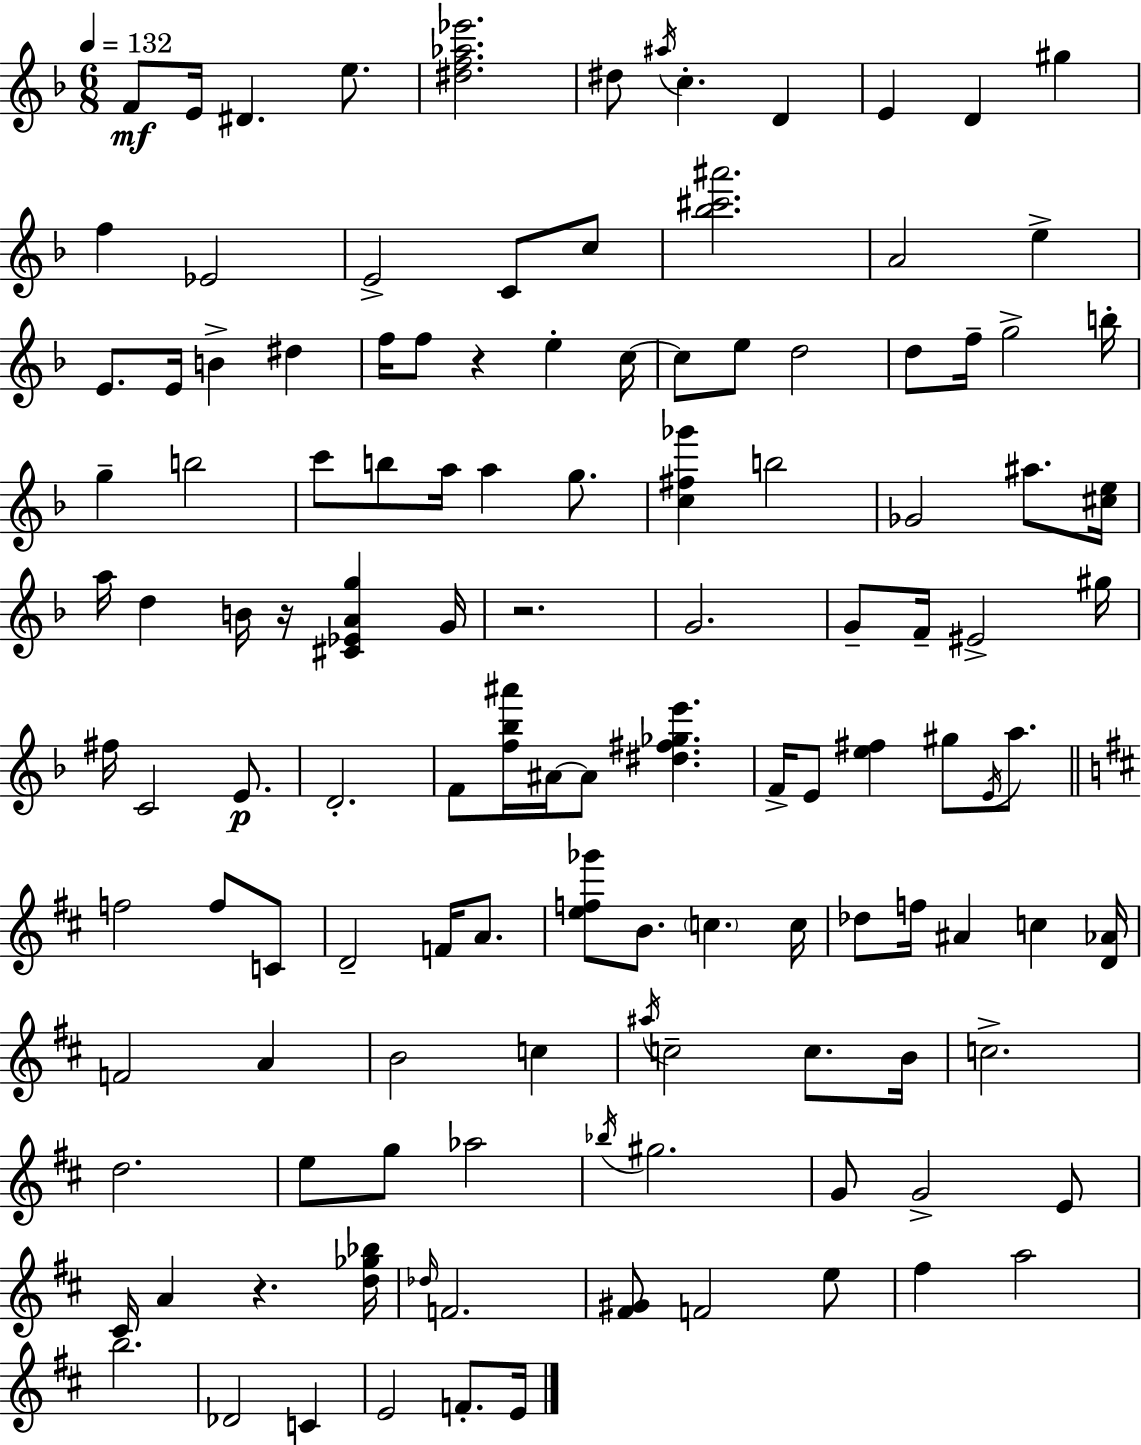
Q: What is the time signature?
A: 6/8